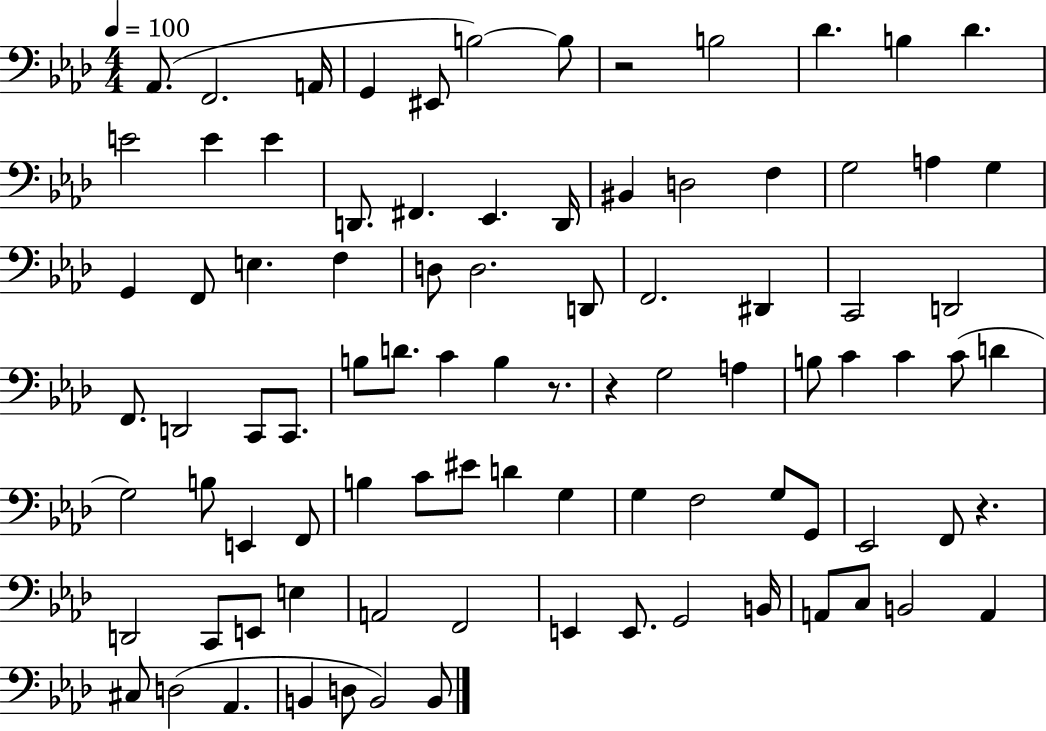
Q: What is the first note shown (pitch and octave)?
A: Ab2